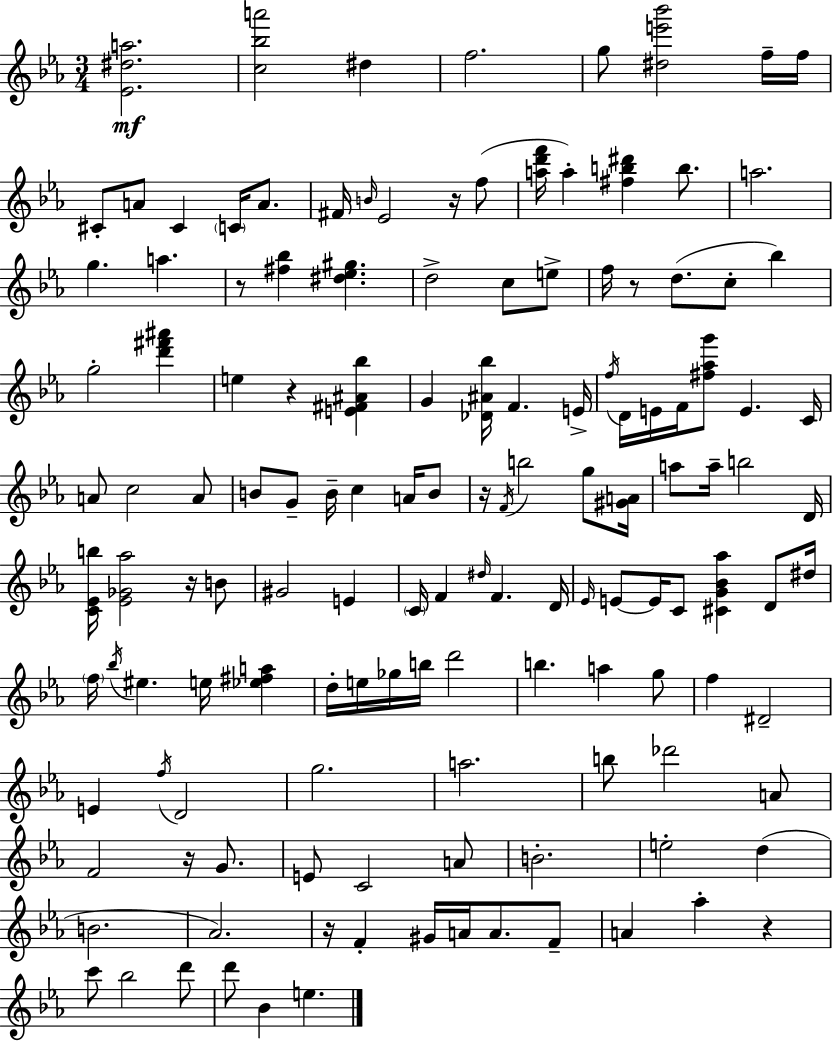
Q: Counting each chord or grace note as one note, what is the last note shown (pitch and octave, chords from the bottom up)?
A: E5